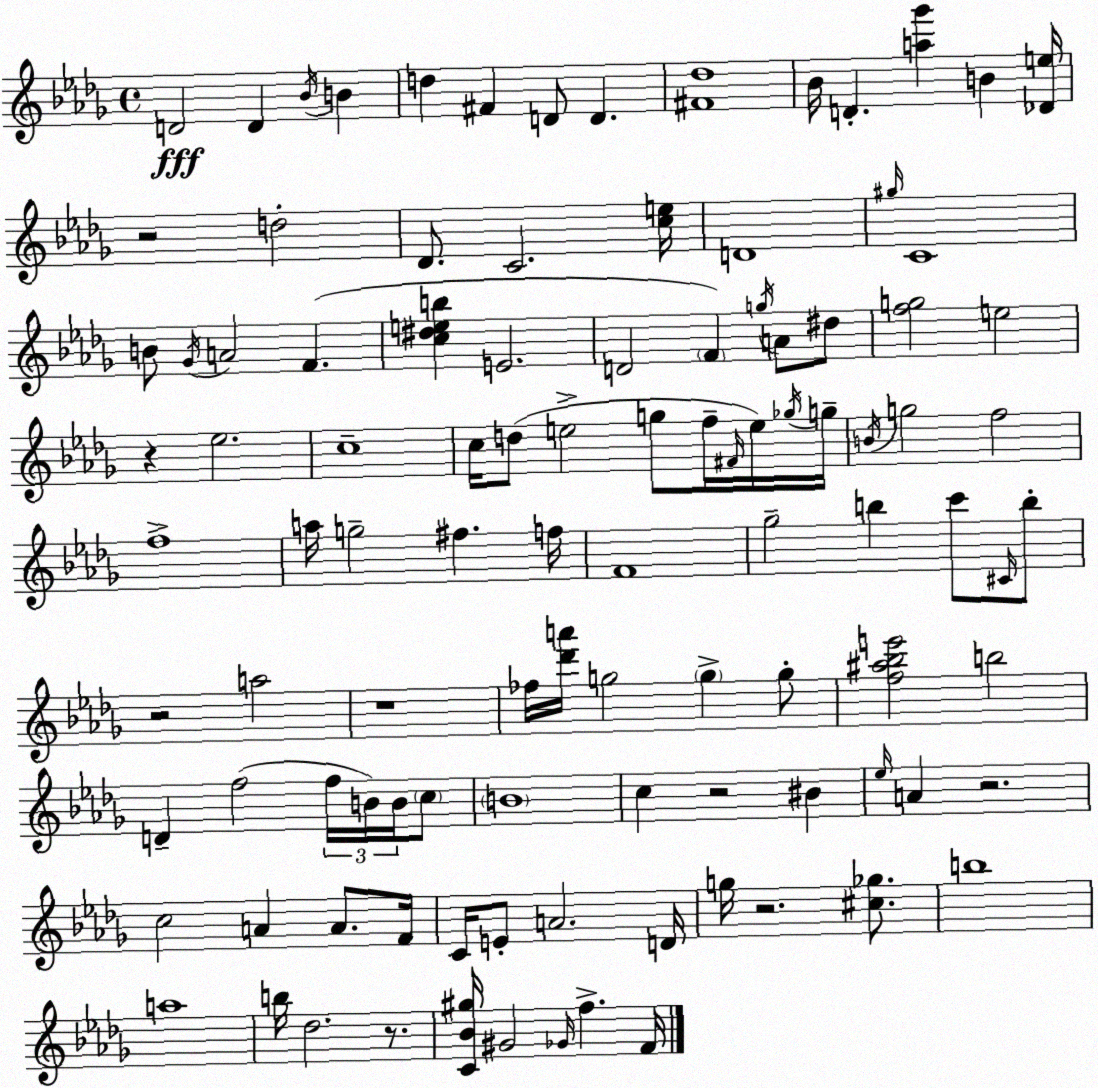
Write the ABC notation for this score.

X:1
T:
M:C
L:1/8
K:Bbm
!fff!=D4 =D2 {/B/2} =B2 | =d2 ^F2 =D =D3 | [^Fd]8 | B/2 .=D3 [=ag']2 =B2 [_D=e]/2 |
z4 .=d4 | D3/2 C6 [c=e]/2 | =D8 | {^g/2} C8 |
=B {/G/2} =A4 (F3 | [c^d=e=b]2 =E6 | =D4 F2) {/=g/2} =A ^d | [f=g]4 =e4 |
z2 e6 | !tenuto!c8 | c/2 (=d !accent!=e4 =g !tenuto!f/2 {^F/2} =e/2) {/_g/2} !tenuto!=g/2 | {/=B/2} =g4 f4 |
!accent!f8 | =a/2 !tenuto!=g4 ^f3 =f/2 | F8 | !tenuto!g4 =b2 c' {^C/2} .=b |
z4 =a4 | z8 | _f/2 [d'=a']/2 =g4 !accent!=g2 .=g | [f^ab=e']4 =b4 |
!tenuto!=D2 (f4 (3f/2 =B/2) =B/2 c | =B8 | c2 z4 ^B2 | {e/2} =A2 z6 |
c4 =A2 =A3/2 F/2 | C/2 .=E =A6 =D/2 | =g/2 z6 [^c_g]3/2 | =b8 |
=a8 | =b/2 d6 z3/2 | [CB^g]/2 ^G4 {_G/2} !accent!f3 F/2 |]